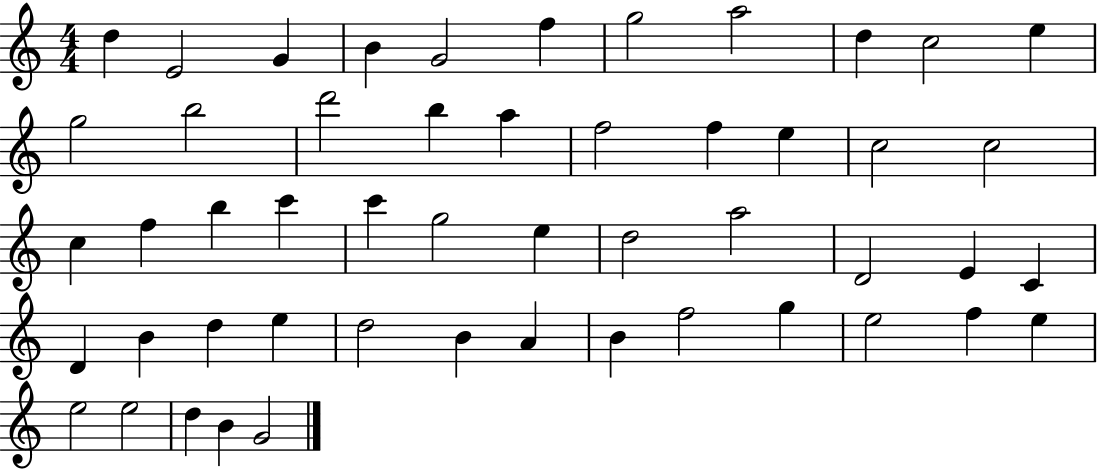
X:1
T:
M:4/4
L:1/8
K:C
d2 E4 G2 | B2 G4 f2 | g4 a4 | d2 c4 e2 |
g4 b4 | d'4 b2 a2 | f4 f2 e2 | c4 c4 |
c2 f2 b2 c'2 | c'2 g4 e2 | d4 a4 | D4 E2 C2 |
D2 B2 d2 e2 | d4 B2 A2 | B2 f4 g2 | e4 f2 e2 |
e4 e4 | d2 B2 G4 |]